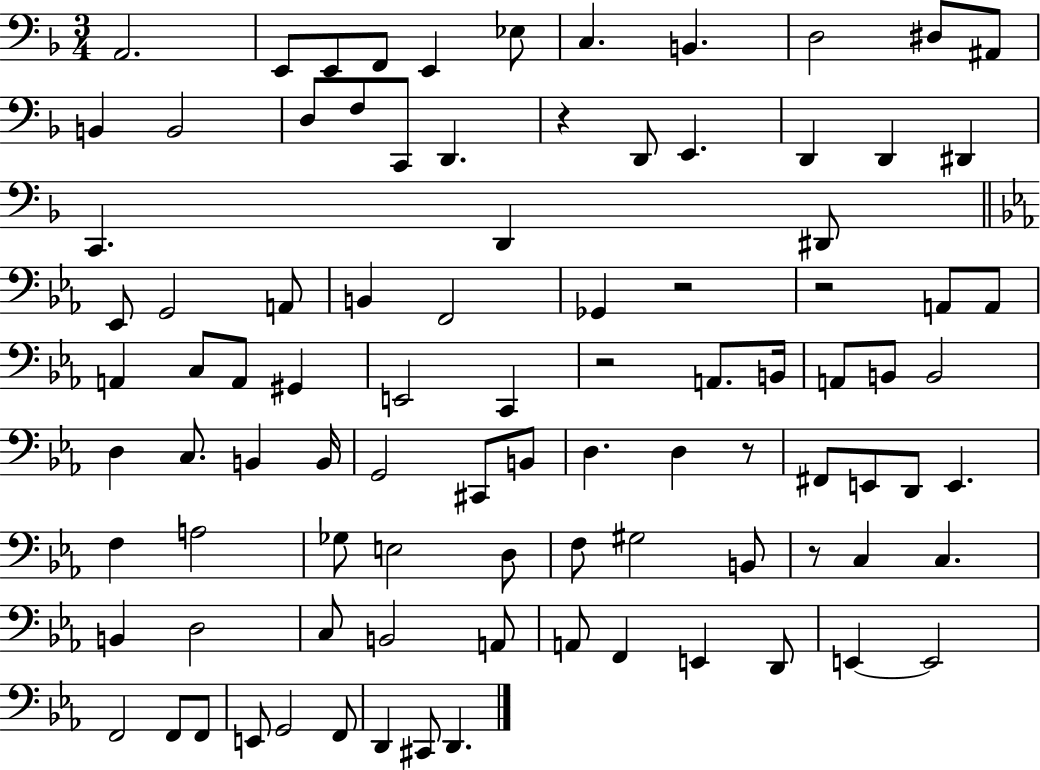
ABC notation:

X:1
T:
M:3/4
L:1/8
K:F clef=bass
A,,6 | E,, E,, F,, E,,2 _E, | C,3 =B,,3 | D,4 ^D, ^A,, |
=B,,2 =B,,4 | D, F, C,, D,,3 | z2 D,, E,,3 | D,,2 D,,2 ^D,,2 |
C,,3 D,,2 ^D,, ||
K:Cm clef=bass
E,, G,,4 =A,, | =B,,2 F,,4 | _G,,2 z4 | z4 =A,, =A,, |
=A,,2 C, =A,, ^G,,2 | =E,,4 C,,2 | z4 =A,,3/2 =B,,/2 | =A,, =B,, =B,,4 |
D,2 C,3/2 =B,,2 =B,,/2 | G,,4 ^C,, =B,, | D,3 D,2 z | ^F,, =E,, D,, =E,,3 |
F,2 =A,4 | _G, =E,4 D, | F, ^G,4 =B,, | z C,2 C,3 |
=B,,2 D,4 | C, =B,,4 =A,, | =A,, F,,2 =E,,2 D,, | =E,,2- =E,,4 |
F,,4 F,, F,, | =E,, G,,4 F,, | D,,2 ^C,, D,,3 |]